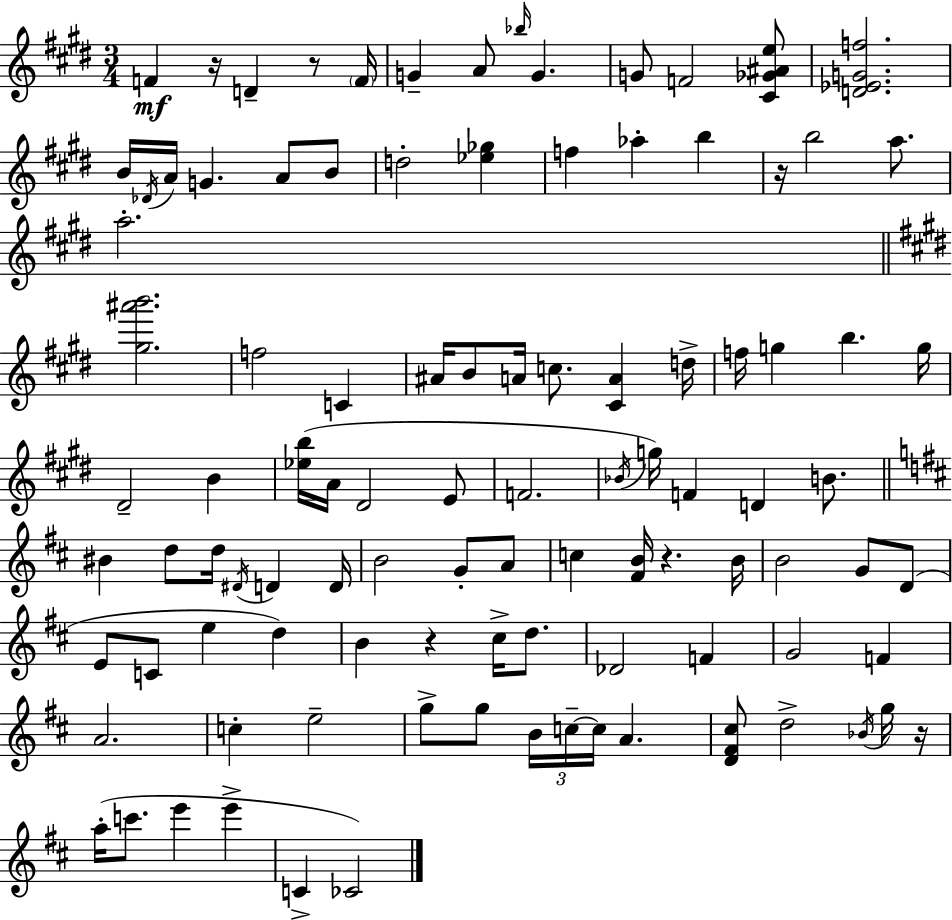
F4/q R/s D4/q R/e F4/s G4/q A4/e {Bb5/s} G4/q. G4/e F4/h [C#4,Gb4,A#4,E5]/e [D4,Eb4,G4,F5]/h. B4/s {Db4/s} A4/s G4/q. A4/e B4/e D5/h [Eb5,Gb5]/q F5/q Ab5/q B5/q R/s B5/h A5/e. A5/h. [G#5,A#6,B6]/h. F5/h C4/q A#4/s B4/e A4/s C5/e. [C#4,A4]/q D5/s F5/s G5/q B5/q. G5/s D#4/h B4/q [Eb5,B5]/s A4/s D#4/h E4/e F4/h. {Bb4/s} G5/s F4/q D4/q B4/e. B#4/q D5/e D5/s {D#4/s} D4/q D4/s B4/h G4/e A4/e C5/q [F#4,B4]/s R/q. B4/s B4/h G4/e D4/e E4/e C4/e E5/q D5/q B4/q R/q C#5/s D5/e. Db4/h F4/q G4/h F4/q A4/h. C5/q E5/h G5/e G5/e 3(B4/s C5/s C5/s) A4/q. [D4,F#4,C#5]/e D5/h {Bb4/s} G5/s R/s A5/s C6/e. E6/q E6/q C4/q Cb4/h